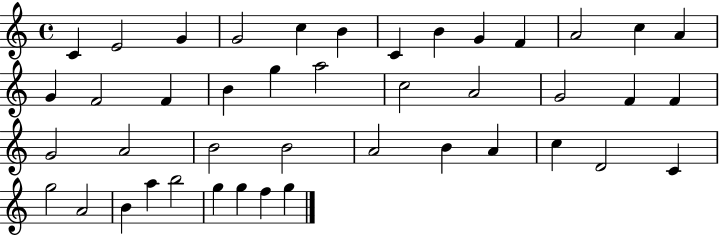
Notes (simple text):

C4/q E4/h G4/q G4/h C5/q B4/q C4/q B4/q G4/q F4/q A4/h C5/q A4/q G4/q F4/h F4/q B4/q G5/q A5/h C5/h A4/h G4/h F4/q F4/q G4/h A4/h B4/h B4/h A4/h B4/q A4/q C5/q D4/h C4/q G5/h A4/h B4/q A5/q B5/h G5/q G5/q F5/q G5/q